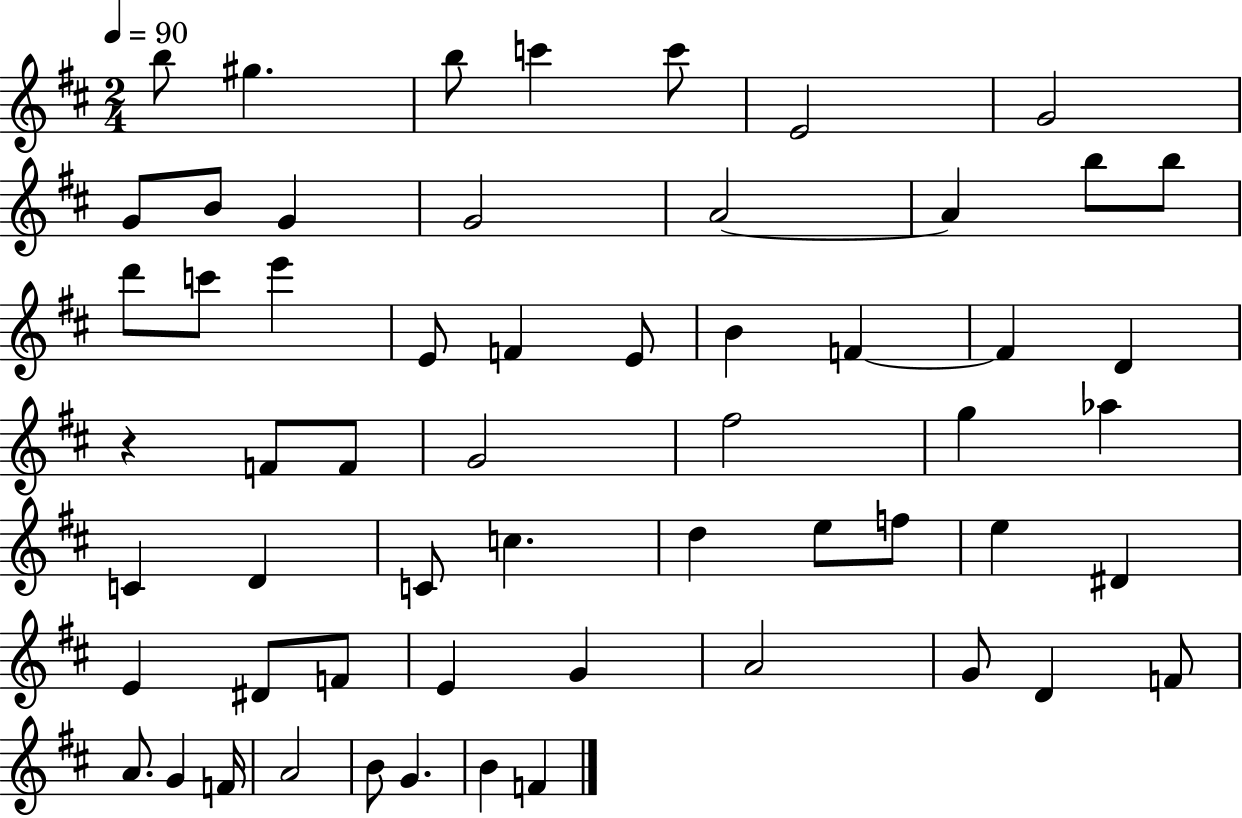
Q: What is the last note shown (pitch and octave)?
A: F4